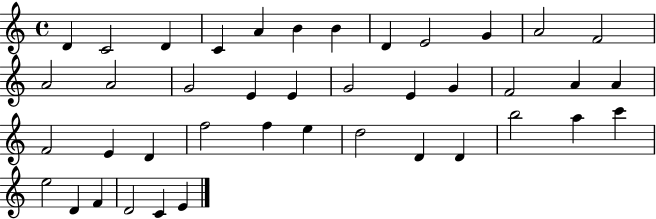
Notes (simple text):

D4/q C4/h D4/q C4/q A4/q B4/q B4/q D4/q E4/h G4/q A4/h F4/h A4/h A4/h G4/h E4/q E4/q G4/h E4/q G4/q F4/h A4/q A4/q F4/h E4/q D4/q F5/h F5/q E5/q D5/h D4/q D4/q B5/h A5/q C6/q E5/h D4/q F4/q D4/h C4/q E4/q